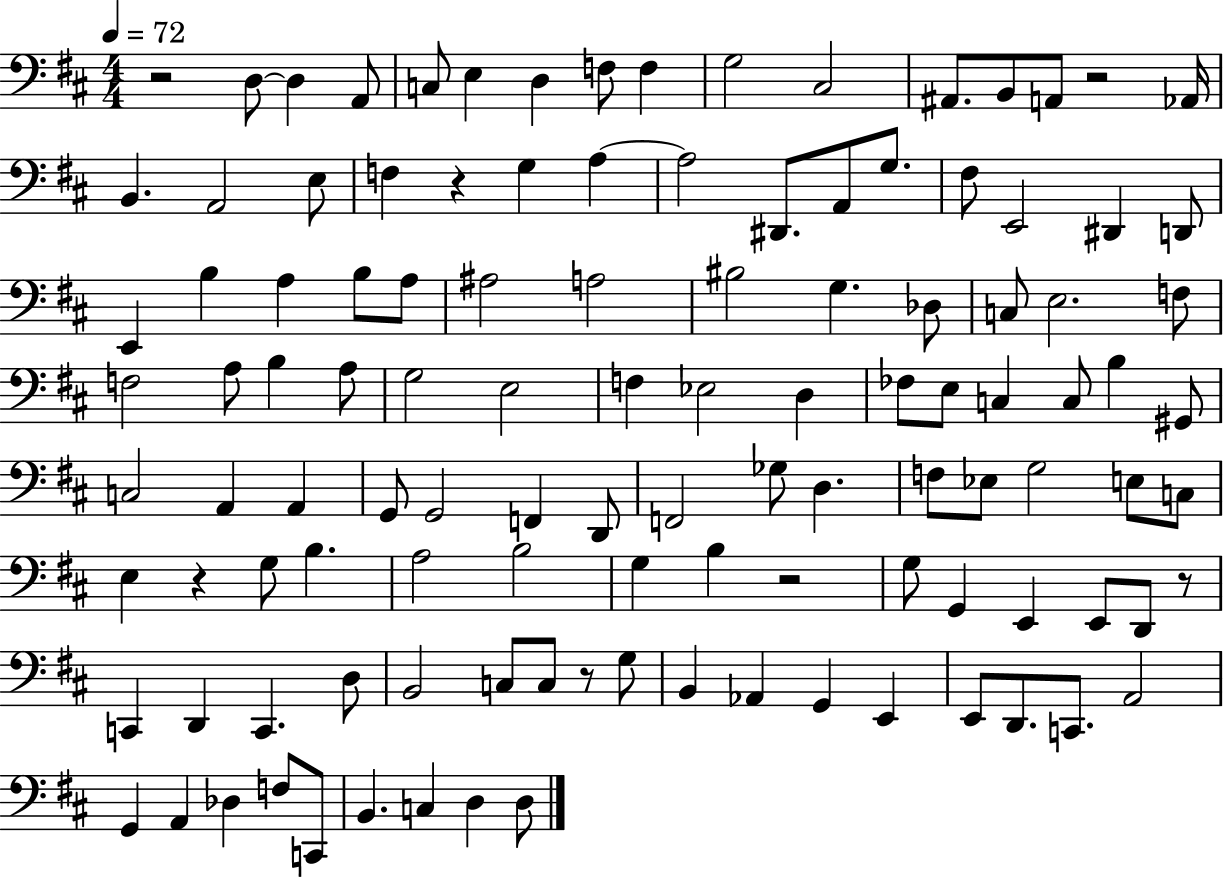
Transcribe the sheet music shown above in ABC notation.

X:1
T:
M:4/4
L:1/8
Q:1/4=72
K:D clef=bass
z4 D,- D,2 A,, | =C, E,2 D,2 =F, =F,2 | G,4 C,4 | ^A,,3/2 B,, =A,, z4 _A,,/2 |
B,,3 A,,4 E, | =F,2 z2 G,2 A,2- | A,4 ^D,,3/2 A,, G,3/2 | F, E,,4 ^D,,2 =D,, |
E,,2 B,2 A,2 B, A, | ^A,4 =A,4 | ^B,4 G,3 _D, | =C, E,6 =F, |
=F,4 A, B,2 A, | G,4 E,4 | =F,2 _E,4 D,2 | _F, E, =C,2 =C, B,2 ^G,, |
=C,4 A,,2 A,,2 | G,, G,,4 =F,,2 D,, | =F,,4 _G, D,3 | =F, _E, G,4 =E, =C, |
E,2 z2 G, B,3 | A,4 B,4 | G,2 B,2 z4 | G, G,,2 E,,2 E,, D,, z |
=C,,2 D,,2 =C,,3 D, | B,,4 =C, =C, z G, | B,,2 _A,,2 G,,2 E,,2 | E,, D,,3/2 =C,,3/2 A,,4 |
G,,2 A,,2 _D,2 =F, =C,, | B,,3 =C,2 D,2 D, |]